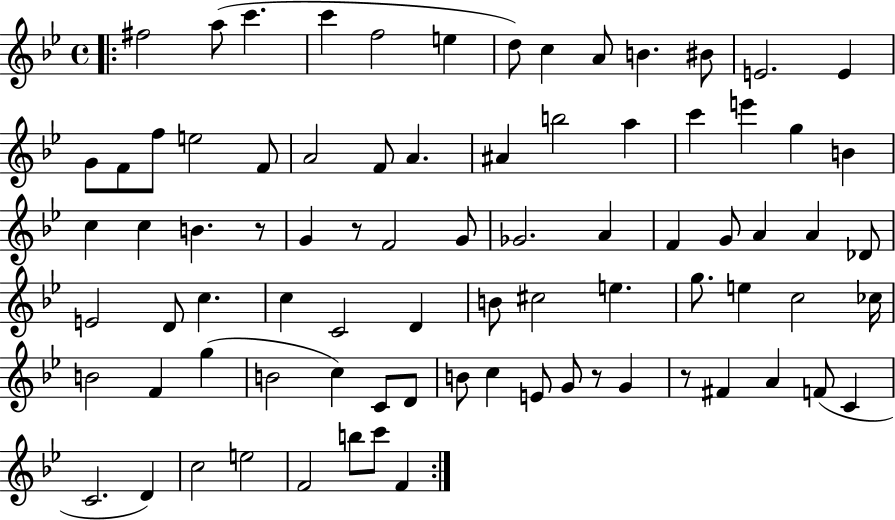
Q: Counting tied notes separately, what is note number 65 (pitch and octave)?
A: G4